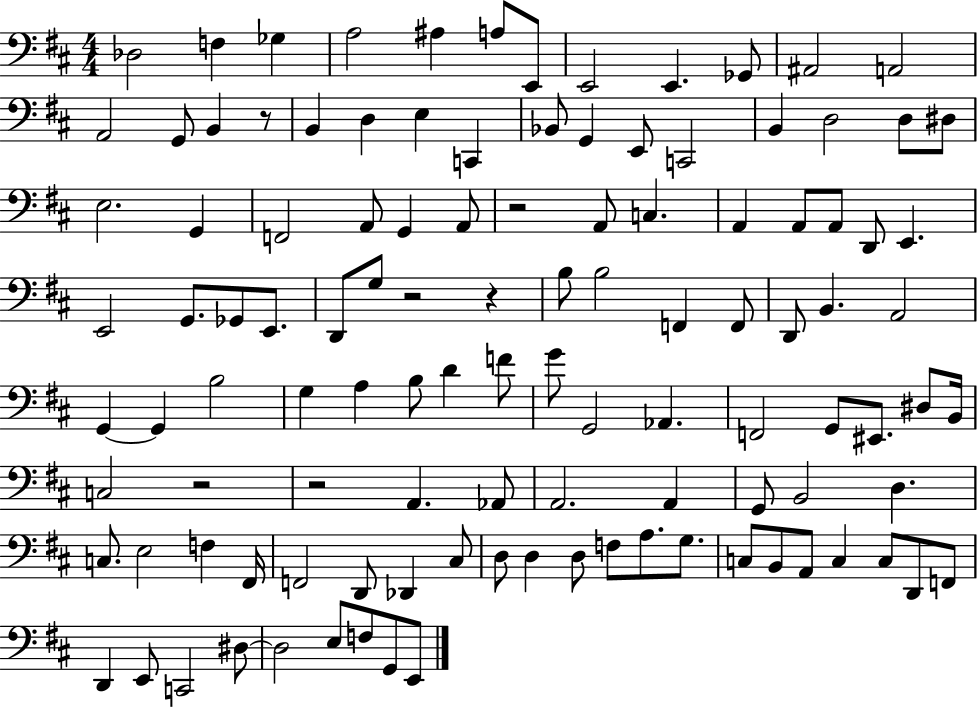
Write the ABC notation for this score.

X:1
T:
M:4/4
L:1/8
K:D clef=bass
_D,4 =F,2 _G,2 | A,4 ^A,2 =A, E,, | E,,4 E,,3 _G,, | ^A,,4 =A,,4 |
A,,4 G,, B,,2 z | B,,2 D,2 E,2 =C,,2 | _B,, G,,2 E,, =C,,4 | B,,2 D,4 D, ^D, |
E,6 G,,2 | =F,,4 A,, G,,2 A,, | z4 A,, =C,3 | A,,2 A,, A,, D,, E,,3 |
E,,4 G,,3/2 _G,, E,,3/2 | D,, G, z4 z2 | B, B,4 =F,,2 =F,, | D,, B,,3 A,,4 |
G,,2- G,,2 B,4 | G,2 A,2 B, D2 =F | G G,,4 _A,,3 | =F,,4 G,, ^E,,3/2 ^D, B,,/2 |
=C,4 z4 | z4 A,,3 _A,, | A,,6 A,,2 | G,, B,,4 D,3 |
=C,3/2 E,4 =F,2 ^F,,/2 | =F,,4 D,, _D,,2 C, | D, D,2 D, =F, A,3/2 G,3/2 | =C, B,, A,, =C,2 =C, D,, =F,, |
D,,2 E,, =C,,4 ^D,- | ^D,4 E, =F, G,, E,, |]